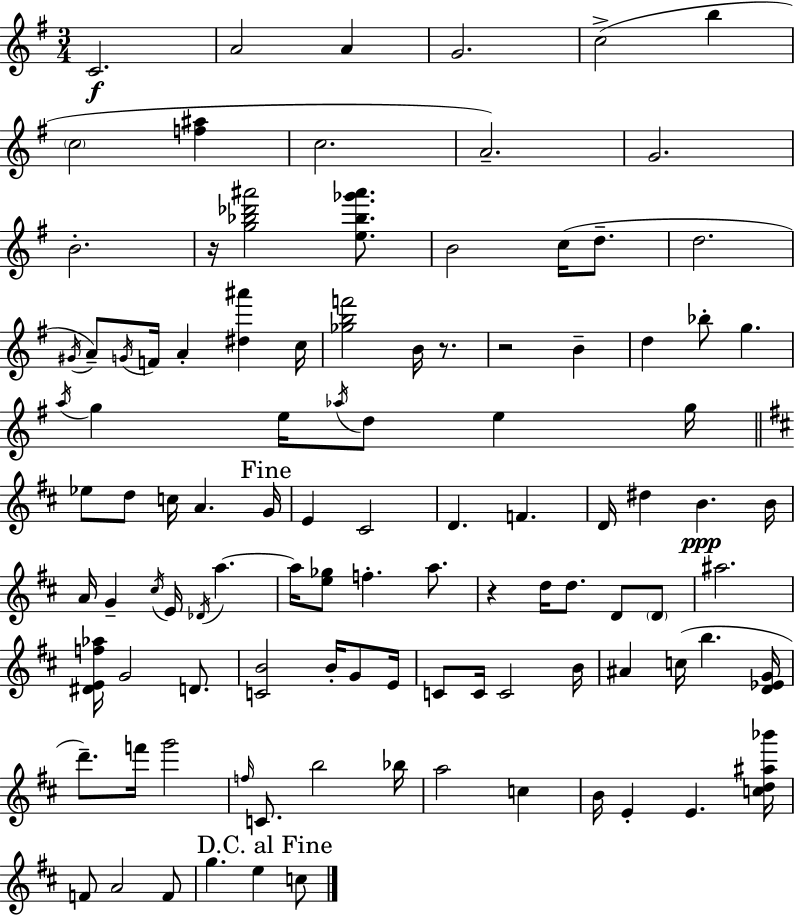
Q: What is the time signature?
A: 3/4